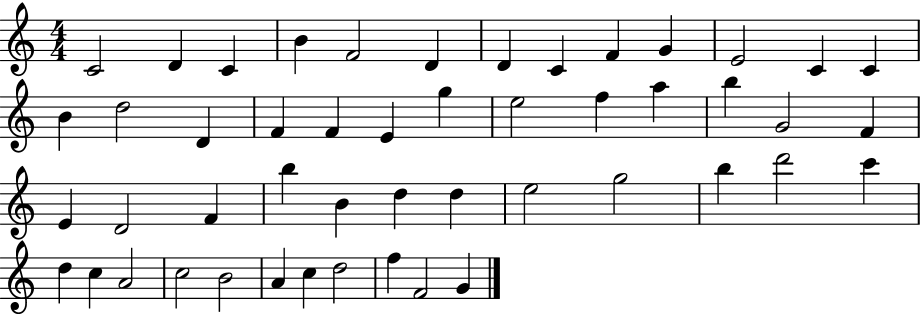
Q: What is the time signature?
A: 4/4